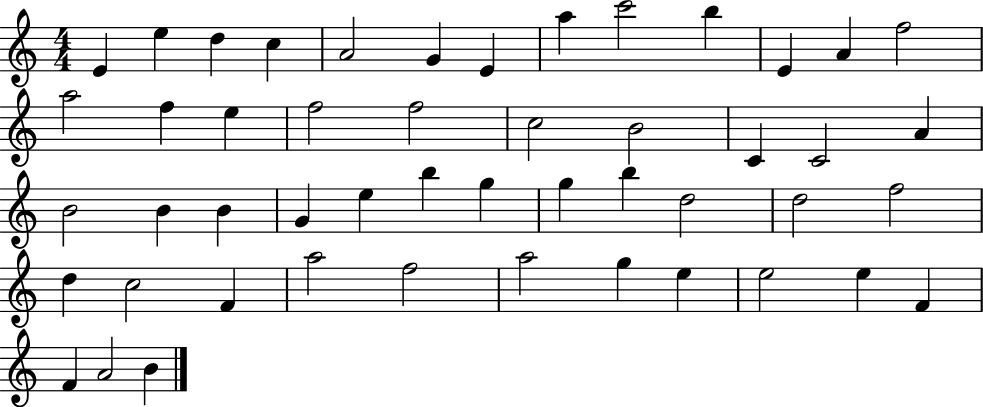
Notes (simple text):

E4/q E5/q D5/q C5/q A4/h G4/q E4/q A5/q C6/h B5/q E4/q A4/q F5/h A5/h F5/q E5/q F5/h F5/h C5/h B4/h C4/q C4/h A4/q B4/h B4/q B4/q G4/q E5/q B5/q G5/q G5/q B5/q D5/h D5/h F5/h D5/q C5/h F4/q A5/h F5/h A5/h G5/q E5/q E5/h E5/q F4/q F4/q A4/h B4/q